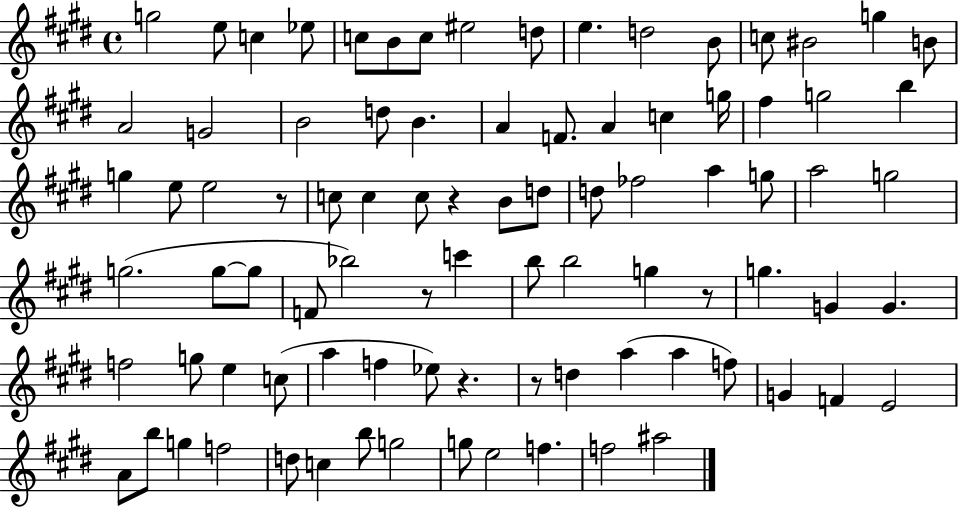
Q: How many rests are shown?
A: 6